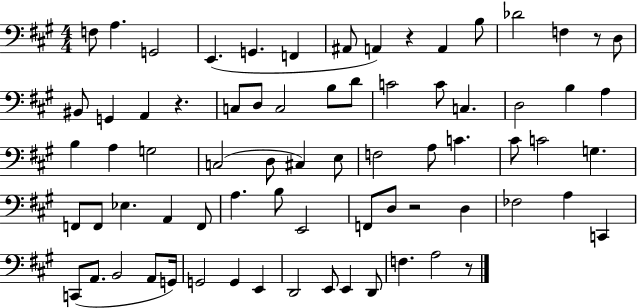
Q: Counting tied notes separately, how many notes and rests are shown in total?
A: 73